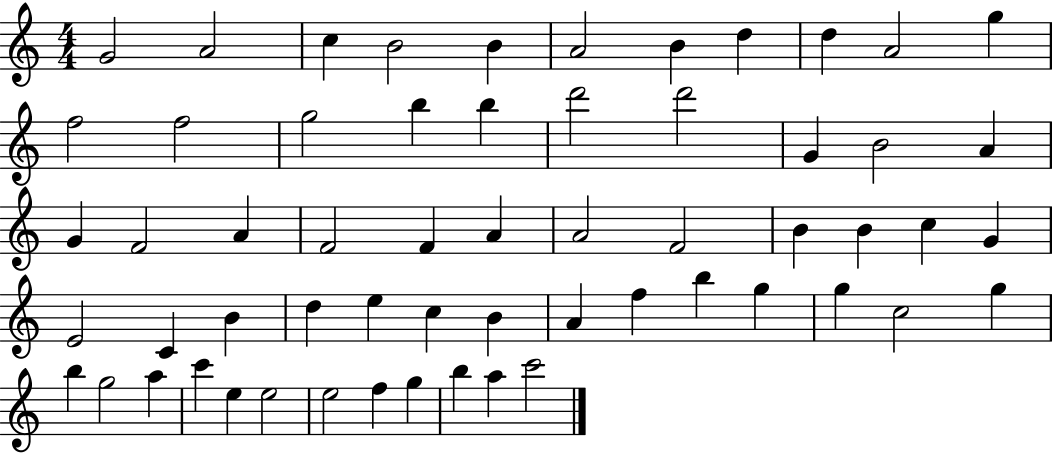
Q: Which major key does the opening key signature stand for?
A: C major